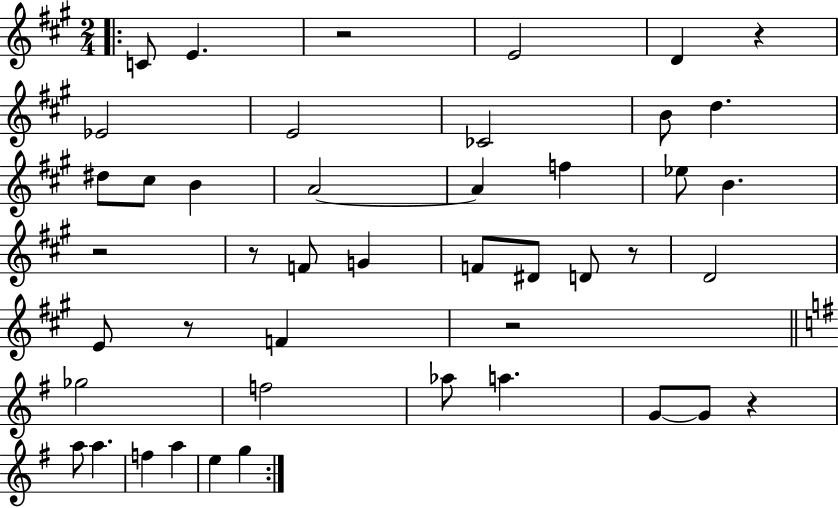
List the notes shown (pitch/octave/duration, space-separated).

C4/e E4/q. R/h E4/h D4/q R/q Eb4/h E4/h Cb4/h B4/e D5/q. D#5/e C#5/e B4/q A4/h A4/q F5/q Eb5/e B4/q. R/h R/e F4/e G4/q F4/e D#4/e D4/e R/e D4/h E4/e R/e F4/q R/h Gb5/h F5/h Ab5/e A5/q. G4/e G4/e R/q A5/e A5/q. F5/q A5/q E5/q G5/q